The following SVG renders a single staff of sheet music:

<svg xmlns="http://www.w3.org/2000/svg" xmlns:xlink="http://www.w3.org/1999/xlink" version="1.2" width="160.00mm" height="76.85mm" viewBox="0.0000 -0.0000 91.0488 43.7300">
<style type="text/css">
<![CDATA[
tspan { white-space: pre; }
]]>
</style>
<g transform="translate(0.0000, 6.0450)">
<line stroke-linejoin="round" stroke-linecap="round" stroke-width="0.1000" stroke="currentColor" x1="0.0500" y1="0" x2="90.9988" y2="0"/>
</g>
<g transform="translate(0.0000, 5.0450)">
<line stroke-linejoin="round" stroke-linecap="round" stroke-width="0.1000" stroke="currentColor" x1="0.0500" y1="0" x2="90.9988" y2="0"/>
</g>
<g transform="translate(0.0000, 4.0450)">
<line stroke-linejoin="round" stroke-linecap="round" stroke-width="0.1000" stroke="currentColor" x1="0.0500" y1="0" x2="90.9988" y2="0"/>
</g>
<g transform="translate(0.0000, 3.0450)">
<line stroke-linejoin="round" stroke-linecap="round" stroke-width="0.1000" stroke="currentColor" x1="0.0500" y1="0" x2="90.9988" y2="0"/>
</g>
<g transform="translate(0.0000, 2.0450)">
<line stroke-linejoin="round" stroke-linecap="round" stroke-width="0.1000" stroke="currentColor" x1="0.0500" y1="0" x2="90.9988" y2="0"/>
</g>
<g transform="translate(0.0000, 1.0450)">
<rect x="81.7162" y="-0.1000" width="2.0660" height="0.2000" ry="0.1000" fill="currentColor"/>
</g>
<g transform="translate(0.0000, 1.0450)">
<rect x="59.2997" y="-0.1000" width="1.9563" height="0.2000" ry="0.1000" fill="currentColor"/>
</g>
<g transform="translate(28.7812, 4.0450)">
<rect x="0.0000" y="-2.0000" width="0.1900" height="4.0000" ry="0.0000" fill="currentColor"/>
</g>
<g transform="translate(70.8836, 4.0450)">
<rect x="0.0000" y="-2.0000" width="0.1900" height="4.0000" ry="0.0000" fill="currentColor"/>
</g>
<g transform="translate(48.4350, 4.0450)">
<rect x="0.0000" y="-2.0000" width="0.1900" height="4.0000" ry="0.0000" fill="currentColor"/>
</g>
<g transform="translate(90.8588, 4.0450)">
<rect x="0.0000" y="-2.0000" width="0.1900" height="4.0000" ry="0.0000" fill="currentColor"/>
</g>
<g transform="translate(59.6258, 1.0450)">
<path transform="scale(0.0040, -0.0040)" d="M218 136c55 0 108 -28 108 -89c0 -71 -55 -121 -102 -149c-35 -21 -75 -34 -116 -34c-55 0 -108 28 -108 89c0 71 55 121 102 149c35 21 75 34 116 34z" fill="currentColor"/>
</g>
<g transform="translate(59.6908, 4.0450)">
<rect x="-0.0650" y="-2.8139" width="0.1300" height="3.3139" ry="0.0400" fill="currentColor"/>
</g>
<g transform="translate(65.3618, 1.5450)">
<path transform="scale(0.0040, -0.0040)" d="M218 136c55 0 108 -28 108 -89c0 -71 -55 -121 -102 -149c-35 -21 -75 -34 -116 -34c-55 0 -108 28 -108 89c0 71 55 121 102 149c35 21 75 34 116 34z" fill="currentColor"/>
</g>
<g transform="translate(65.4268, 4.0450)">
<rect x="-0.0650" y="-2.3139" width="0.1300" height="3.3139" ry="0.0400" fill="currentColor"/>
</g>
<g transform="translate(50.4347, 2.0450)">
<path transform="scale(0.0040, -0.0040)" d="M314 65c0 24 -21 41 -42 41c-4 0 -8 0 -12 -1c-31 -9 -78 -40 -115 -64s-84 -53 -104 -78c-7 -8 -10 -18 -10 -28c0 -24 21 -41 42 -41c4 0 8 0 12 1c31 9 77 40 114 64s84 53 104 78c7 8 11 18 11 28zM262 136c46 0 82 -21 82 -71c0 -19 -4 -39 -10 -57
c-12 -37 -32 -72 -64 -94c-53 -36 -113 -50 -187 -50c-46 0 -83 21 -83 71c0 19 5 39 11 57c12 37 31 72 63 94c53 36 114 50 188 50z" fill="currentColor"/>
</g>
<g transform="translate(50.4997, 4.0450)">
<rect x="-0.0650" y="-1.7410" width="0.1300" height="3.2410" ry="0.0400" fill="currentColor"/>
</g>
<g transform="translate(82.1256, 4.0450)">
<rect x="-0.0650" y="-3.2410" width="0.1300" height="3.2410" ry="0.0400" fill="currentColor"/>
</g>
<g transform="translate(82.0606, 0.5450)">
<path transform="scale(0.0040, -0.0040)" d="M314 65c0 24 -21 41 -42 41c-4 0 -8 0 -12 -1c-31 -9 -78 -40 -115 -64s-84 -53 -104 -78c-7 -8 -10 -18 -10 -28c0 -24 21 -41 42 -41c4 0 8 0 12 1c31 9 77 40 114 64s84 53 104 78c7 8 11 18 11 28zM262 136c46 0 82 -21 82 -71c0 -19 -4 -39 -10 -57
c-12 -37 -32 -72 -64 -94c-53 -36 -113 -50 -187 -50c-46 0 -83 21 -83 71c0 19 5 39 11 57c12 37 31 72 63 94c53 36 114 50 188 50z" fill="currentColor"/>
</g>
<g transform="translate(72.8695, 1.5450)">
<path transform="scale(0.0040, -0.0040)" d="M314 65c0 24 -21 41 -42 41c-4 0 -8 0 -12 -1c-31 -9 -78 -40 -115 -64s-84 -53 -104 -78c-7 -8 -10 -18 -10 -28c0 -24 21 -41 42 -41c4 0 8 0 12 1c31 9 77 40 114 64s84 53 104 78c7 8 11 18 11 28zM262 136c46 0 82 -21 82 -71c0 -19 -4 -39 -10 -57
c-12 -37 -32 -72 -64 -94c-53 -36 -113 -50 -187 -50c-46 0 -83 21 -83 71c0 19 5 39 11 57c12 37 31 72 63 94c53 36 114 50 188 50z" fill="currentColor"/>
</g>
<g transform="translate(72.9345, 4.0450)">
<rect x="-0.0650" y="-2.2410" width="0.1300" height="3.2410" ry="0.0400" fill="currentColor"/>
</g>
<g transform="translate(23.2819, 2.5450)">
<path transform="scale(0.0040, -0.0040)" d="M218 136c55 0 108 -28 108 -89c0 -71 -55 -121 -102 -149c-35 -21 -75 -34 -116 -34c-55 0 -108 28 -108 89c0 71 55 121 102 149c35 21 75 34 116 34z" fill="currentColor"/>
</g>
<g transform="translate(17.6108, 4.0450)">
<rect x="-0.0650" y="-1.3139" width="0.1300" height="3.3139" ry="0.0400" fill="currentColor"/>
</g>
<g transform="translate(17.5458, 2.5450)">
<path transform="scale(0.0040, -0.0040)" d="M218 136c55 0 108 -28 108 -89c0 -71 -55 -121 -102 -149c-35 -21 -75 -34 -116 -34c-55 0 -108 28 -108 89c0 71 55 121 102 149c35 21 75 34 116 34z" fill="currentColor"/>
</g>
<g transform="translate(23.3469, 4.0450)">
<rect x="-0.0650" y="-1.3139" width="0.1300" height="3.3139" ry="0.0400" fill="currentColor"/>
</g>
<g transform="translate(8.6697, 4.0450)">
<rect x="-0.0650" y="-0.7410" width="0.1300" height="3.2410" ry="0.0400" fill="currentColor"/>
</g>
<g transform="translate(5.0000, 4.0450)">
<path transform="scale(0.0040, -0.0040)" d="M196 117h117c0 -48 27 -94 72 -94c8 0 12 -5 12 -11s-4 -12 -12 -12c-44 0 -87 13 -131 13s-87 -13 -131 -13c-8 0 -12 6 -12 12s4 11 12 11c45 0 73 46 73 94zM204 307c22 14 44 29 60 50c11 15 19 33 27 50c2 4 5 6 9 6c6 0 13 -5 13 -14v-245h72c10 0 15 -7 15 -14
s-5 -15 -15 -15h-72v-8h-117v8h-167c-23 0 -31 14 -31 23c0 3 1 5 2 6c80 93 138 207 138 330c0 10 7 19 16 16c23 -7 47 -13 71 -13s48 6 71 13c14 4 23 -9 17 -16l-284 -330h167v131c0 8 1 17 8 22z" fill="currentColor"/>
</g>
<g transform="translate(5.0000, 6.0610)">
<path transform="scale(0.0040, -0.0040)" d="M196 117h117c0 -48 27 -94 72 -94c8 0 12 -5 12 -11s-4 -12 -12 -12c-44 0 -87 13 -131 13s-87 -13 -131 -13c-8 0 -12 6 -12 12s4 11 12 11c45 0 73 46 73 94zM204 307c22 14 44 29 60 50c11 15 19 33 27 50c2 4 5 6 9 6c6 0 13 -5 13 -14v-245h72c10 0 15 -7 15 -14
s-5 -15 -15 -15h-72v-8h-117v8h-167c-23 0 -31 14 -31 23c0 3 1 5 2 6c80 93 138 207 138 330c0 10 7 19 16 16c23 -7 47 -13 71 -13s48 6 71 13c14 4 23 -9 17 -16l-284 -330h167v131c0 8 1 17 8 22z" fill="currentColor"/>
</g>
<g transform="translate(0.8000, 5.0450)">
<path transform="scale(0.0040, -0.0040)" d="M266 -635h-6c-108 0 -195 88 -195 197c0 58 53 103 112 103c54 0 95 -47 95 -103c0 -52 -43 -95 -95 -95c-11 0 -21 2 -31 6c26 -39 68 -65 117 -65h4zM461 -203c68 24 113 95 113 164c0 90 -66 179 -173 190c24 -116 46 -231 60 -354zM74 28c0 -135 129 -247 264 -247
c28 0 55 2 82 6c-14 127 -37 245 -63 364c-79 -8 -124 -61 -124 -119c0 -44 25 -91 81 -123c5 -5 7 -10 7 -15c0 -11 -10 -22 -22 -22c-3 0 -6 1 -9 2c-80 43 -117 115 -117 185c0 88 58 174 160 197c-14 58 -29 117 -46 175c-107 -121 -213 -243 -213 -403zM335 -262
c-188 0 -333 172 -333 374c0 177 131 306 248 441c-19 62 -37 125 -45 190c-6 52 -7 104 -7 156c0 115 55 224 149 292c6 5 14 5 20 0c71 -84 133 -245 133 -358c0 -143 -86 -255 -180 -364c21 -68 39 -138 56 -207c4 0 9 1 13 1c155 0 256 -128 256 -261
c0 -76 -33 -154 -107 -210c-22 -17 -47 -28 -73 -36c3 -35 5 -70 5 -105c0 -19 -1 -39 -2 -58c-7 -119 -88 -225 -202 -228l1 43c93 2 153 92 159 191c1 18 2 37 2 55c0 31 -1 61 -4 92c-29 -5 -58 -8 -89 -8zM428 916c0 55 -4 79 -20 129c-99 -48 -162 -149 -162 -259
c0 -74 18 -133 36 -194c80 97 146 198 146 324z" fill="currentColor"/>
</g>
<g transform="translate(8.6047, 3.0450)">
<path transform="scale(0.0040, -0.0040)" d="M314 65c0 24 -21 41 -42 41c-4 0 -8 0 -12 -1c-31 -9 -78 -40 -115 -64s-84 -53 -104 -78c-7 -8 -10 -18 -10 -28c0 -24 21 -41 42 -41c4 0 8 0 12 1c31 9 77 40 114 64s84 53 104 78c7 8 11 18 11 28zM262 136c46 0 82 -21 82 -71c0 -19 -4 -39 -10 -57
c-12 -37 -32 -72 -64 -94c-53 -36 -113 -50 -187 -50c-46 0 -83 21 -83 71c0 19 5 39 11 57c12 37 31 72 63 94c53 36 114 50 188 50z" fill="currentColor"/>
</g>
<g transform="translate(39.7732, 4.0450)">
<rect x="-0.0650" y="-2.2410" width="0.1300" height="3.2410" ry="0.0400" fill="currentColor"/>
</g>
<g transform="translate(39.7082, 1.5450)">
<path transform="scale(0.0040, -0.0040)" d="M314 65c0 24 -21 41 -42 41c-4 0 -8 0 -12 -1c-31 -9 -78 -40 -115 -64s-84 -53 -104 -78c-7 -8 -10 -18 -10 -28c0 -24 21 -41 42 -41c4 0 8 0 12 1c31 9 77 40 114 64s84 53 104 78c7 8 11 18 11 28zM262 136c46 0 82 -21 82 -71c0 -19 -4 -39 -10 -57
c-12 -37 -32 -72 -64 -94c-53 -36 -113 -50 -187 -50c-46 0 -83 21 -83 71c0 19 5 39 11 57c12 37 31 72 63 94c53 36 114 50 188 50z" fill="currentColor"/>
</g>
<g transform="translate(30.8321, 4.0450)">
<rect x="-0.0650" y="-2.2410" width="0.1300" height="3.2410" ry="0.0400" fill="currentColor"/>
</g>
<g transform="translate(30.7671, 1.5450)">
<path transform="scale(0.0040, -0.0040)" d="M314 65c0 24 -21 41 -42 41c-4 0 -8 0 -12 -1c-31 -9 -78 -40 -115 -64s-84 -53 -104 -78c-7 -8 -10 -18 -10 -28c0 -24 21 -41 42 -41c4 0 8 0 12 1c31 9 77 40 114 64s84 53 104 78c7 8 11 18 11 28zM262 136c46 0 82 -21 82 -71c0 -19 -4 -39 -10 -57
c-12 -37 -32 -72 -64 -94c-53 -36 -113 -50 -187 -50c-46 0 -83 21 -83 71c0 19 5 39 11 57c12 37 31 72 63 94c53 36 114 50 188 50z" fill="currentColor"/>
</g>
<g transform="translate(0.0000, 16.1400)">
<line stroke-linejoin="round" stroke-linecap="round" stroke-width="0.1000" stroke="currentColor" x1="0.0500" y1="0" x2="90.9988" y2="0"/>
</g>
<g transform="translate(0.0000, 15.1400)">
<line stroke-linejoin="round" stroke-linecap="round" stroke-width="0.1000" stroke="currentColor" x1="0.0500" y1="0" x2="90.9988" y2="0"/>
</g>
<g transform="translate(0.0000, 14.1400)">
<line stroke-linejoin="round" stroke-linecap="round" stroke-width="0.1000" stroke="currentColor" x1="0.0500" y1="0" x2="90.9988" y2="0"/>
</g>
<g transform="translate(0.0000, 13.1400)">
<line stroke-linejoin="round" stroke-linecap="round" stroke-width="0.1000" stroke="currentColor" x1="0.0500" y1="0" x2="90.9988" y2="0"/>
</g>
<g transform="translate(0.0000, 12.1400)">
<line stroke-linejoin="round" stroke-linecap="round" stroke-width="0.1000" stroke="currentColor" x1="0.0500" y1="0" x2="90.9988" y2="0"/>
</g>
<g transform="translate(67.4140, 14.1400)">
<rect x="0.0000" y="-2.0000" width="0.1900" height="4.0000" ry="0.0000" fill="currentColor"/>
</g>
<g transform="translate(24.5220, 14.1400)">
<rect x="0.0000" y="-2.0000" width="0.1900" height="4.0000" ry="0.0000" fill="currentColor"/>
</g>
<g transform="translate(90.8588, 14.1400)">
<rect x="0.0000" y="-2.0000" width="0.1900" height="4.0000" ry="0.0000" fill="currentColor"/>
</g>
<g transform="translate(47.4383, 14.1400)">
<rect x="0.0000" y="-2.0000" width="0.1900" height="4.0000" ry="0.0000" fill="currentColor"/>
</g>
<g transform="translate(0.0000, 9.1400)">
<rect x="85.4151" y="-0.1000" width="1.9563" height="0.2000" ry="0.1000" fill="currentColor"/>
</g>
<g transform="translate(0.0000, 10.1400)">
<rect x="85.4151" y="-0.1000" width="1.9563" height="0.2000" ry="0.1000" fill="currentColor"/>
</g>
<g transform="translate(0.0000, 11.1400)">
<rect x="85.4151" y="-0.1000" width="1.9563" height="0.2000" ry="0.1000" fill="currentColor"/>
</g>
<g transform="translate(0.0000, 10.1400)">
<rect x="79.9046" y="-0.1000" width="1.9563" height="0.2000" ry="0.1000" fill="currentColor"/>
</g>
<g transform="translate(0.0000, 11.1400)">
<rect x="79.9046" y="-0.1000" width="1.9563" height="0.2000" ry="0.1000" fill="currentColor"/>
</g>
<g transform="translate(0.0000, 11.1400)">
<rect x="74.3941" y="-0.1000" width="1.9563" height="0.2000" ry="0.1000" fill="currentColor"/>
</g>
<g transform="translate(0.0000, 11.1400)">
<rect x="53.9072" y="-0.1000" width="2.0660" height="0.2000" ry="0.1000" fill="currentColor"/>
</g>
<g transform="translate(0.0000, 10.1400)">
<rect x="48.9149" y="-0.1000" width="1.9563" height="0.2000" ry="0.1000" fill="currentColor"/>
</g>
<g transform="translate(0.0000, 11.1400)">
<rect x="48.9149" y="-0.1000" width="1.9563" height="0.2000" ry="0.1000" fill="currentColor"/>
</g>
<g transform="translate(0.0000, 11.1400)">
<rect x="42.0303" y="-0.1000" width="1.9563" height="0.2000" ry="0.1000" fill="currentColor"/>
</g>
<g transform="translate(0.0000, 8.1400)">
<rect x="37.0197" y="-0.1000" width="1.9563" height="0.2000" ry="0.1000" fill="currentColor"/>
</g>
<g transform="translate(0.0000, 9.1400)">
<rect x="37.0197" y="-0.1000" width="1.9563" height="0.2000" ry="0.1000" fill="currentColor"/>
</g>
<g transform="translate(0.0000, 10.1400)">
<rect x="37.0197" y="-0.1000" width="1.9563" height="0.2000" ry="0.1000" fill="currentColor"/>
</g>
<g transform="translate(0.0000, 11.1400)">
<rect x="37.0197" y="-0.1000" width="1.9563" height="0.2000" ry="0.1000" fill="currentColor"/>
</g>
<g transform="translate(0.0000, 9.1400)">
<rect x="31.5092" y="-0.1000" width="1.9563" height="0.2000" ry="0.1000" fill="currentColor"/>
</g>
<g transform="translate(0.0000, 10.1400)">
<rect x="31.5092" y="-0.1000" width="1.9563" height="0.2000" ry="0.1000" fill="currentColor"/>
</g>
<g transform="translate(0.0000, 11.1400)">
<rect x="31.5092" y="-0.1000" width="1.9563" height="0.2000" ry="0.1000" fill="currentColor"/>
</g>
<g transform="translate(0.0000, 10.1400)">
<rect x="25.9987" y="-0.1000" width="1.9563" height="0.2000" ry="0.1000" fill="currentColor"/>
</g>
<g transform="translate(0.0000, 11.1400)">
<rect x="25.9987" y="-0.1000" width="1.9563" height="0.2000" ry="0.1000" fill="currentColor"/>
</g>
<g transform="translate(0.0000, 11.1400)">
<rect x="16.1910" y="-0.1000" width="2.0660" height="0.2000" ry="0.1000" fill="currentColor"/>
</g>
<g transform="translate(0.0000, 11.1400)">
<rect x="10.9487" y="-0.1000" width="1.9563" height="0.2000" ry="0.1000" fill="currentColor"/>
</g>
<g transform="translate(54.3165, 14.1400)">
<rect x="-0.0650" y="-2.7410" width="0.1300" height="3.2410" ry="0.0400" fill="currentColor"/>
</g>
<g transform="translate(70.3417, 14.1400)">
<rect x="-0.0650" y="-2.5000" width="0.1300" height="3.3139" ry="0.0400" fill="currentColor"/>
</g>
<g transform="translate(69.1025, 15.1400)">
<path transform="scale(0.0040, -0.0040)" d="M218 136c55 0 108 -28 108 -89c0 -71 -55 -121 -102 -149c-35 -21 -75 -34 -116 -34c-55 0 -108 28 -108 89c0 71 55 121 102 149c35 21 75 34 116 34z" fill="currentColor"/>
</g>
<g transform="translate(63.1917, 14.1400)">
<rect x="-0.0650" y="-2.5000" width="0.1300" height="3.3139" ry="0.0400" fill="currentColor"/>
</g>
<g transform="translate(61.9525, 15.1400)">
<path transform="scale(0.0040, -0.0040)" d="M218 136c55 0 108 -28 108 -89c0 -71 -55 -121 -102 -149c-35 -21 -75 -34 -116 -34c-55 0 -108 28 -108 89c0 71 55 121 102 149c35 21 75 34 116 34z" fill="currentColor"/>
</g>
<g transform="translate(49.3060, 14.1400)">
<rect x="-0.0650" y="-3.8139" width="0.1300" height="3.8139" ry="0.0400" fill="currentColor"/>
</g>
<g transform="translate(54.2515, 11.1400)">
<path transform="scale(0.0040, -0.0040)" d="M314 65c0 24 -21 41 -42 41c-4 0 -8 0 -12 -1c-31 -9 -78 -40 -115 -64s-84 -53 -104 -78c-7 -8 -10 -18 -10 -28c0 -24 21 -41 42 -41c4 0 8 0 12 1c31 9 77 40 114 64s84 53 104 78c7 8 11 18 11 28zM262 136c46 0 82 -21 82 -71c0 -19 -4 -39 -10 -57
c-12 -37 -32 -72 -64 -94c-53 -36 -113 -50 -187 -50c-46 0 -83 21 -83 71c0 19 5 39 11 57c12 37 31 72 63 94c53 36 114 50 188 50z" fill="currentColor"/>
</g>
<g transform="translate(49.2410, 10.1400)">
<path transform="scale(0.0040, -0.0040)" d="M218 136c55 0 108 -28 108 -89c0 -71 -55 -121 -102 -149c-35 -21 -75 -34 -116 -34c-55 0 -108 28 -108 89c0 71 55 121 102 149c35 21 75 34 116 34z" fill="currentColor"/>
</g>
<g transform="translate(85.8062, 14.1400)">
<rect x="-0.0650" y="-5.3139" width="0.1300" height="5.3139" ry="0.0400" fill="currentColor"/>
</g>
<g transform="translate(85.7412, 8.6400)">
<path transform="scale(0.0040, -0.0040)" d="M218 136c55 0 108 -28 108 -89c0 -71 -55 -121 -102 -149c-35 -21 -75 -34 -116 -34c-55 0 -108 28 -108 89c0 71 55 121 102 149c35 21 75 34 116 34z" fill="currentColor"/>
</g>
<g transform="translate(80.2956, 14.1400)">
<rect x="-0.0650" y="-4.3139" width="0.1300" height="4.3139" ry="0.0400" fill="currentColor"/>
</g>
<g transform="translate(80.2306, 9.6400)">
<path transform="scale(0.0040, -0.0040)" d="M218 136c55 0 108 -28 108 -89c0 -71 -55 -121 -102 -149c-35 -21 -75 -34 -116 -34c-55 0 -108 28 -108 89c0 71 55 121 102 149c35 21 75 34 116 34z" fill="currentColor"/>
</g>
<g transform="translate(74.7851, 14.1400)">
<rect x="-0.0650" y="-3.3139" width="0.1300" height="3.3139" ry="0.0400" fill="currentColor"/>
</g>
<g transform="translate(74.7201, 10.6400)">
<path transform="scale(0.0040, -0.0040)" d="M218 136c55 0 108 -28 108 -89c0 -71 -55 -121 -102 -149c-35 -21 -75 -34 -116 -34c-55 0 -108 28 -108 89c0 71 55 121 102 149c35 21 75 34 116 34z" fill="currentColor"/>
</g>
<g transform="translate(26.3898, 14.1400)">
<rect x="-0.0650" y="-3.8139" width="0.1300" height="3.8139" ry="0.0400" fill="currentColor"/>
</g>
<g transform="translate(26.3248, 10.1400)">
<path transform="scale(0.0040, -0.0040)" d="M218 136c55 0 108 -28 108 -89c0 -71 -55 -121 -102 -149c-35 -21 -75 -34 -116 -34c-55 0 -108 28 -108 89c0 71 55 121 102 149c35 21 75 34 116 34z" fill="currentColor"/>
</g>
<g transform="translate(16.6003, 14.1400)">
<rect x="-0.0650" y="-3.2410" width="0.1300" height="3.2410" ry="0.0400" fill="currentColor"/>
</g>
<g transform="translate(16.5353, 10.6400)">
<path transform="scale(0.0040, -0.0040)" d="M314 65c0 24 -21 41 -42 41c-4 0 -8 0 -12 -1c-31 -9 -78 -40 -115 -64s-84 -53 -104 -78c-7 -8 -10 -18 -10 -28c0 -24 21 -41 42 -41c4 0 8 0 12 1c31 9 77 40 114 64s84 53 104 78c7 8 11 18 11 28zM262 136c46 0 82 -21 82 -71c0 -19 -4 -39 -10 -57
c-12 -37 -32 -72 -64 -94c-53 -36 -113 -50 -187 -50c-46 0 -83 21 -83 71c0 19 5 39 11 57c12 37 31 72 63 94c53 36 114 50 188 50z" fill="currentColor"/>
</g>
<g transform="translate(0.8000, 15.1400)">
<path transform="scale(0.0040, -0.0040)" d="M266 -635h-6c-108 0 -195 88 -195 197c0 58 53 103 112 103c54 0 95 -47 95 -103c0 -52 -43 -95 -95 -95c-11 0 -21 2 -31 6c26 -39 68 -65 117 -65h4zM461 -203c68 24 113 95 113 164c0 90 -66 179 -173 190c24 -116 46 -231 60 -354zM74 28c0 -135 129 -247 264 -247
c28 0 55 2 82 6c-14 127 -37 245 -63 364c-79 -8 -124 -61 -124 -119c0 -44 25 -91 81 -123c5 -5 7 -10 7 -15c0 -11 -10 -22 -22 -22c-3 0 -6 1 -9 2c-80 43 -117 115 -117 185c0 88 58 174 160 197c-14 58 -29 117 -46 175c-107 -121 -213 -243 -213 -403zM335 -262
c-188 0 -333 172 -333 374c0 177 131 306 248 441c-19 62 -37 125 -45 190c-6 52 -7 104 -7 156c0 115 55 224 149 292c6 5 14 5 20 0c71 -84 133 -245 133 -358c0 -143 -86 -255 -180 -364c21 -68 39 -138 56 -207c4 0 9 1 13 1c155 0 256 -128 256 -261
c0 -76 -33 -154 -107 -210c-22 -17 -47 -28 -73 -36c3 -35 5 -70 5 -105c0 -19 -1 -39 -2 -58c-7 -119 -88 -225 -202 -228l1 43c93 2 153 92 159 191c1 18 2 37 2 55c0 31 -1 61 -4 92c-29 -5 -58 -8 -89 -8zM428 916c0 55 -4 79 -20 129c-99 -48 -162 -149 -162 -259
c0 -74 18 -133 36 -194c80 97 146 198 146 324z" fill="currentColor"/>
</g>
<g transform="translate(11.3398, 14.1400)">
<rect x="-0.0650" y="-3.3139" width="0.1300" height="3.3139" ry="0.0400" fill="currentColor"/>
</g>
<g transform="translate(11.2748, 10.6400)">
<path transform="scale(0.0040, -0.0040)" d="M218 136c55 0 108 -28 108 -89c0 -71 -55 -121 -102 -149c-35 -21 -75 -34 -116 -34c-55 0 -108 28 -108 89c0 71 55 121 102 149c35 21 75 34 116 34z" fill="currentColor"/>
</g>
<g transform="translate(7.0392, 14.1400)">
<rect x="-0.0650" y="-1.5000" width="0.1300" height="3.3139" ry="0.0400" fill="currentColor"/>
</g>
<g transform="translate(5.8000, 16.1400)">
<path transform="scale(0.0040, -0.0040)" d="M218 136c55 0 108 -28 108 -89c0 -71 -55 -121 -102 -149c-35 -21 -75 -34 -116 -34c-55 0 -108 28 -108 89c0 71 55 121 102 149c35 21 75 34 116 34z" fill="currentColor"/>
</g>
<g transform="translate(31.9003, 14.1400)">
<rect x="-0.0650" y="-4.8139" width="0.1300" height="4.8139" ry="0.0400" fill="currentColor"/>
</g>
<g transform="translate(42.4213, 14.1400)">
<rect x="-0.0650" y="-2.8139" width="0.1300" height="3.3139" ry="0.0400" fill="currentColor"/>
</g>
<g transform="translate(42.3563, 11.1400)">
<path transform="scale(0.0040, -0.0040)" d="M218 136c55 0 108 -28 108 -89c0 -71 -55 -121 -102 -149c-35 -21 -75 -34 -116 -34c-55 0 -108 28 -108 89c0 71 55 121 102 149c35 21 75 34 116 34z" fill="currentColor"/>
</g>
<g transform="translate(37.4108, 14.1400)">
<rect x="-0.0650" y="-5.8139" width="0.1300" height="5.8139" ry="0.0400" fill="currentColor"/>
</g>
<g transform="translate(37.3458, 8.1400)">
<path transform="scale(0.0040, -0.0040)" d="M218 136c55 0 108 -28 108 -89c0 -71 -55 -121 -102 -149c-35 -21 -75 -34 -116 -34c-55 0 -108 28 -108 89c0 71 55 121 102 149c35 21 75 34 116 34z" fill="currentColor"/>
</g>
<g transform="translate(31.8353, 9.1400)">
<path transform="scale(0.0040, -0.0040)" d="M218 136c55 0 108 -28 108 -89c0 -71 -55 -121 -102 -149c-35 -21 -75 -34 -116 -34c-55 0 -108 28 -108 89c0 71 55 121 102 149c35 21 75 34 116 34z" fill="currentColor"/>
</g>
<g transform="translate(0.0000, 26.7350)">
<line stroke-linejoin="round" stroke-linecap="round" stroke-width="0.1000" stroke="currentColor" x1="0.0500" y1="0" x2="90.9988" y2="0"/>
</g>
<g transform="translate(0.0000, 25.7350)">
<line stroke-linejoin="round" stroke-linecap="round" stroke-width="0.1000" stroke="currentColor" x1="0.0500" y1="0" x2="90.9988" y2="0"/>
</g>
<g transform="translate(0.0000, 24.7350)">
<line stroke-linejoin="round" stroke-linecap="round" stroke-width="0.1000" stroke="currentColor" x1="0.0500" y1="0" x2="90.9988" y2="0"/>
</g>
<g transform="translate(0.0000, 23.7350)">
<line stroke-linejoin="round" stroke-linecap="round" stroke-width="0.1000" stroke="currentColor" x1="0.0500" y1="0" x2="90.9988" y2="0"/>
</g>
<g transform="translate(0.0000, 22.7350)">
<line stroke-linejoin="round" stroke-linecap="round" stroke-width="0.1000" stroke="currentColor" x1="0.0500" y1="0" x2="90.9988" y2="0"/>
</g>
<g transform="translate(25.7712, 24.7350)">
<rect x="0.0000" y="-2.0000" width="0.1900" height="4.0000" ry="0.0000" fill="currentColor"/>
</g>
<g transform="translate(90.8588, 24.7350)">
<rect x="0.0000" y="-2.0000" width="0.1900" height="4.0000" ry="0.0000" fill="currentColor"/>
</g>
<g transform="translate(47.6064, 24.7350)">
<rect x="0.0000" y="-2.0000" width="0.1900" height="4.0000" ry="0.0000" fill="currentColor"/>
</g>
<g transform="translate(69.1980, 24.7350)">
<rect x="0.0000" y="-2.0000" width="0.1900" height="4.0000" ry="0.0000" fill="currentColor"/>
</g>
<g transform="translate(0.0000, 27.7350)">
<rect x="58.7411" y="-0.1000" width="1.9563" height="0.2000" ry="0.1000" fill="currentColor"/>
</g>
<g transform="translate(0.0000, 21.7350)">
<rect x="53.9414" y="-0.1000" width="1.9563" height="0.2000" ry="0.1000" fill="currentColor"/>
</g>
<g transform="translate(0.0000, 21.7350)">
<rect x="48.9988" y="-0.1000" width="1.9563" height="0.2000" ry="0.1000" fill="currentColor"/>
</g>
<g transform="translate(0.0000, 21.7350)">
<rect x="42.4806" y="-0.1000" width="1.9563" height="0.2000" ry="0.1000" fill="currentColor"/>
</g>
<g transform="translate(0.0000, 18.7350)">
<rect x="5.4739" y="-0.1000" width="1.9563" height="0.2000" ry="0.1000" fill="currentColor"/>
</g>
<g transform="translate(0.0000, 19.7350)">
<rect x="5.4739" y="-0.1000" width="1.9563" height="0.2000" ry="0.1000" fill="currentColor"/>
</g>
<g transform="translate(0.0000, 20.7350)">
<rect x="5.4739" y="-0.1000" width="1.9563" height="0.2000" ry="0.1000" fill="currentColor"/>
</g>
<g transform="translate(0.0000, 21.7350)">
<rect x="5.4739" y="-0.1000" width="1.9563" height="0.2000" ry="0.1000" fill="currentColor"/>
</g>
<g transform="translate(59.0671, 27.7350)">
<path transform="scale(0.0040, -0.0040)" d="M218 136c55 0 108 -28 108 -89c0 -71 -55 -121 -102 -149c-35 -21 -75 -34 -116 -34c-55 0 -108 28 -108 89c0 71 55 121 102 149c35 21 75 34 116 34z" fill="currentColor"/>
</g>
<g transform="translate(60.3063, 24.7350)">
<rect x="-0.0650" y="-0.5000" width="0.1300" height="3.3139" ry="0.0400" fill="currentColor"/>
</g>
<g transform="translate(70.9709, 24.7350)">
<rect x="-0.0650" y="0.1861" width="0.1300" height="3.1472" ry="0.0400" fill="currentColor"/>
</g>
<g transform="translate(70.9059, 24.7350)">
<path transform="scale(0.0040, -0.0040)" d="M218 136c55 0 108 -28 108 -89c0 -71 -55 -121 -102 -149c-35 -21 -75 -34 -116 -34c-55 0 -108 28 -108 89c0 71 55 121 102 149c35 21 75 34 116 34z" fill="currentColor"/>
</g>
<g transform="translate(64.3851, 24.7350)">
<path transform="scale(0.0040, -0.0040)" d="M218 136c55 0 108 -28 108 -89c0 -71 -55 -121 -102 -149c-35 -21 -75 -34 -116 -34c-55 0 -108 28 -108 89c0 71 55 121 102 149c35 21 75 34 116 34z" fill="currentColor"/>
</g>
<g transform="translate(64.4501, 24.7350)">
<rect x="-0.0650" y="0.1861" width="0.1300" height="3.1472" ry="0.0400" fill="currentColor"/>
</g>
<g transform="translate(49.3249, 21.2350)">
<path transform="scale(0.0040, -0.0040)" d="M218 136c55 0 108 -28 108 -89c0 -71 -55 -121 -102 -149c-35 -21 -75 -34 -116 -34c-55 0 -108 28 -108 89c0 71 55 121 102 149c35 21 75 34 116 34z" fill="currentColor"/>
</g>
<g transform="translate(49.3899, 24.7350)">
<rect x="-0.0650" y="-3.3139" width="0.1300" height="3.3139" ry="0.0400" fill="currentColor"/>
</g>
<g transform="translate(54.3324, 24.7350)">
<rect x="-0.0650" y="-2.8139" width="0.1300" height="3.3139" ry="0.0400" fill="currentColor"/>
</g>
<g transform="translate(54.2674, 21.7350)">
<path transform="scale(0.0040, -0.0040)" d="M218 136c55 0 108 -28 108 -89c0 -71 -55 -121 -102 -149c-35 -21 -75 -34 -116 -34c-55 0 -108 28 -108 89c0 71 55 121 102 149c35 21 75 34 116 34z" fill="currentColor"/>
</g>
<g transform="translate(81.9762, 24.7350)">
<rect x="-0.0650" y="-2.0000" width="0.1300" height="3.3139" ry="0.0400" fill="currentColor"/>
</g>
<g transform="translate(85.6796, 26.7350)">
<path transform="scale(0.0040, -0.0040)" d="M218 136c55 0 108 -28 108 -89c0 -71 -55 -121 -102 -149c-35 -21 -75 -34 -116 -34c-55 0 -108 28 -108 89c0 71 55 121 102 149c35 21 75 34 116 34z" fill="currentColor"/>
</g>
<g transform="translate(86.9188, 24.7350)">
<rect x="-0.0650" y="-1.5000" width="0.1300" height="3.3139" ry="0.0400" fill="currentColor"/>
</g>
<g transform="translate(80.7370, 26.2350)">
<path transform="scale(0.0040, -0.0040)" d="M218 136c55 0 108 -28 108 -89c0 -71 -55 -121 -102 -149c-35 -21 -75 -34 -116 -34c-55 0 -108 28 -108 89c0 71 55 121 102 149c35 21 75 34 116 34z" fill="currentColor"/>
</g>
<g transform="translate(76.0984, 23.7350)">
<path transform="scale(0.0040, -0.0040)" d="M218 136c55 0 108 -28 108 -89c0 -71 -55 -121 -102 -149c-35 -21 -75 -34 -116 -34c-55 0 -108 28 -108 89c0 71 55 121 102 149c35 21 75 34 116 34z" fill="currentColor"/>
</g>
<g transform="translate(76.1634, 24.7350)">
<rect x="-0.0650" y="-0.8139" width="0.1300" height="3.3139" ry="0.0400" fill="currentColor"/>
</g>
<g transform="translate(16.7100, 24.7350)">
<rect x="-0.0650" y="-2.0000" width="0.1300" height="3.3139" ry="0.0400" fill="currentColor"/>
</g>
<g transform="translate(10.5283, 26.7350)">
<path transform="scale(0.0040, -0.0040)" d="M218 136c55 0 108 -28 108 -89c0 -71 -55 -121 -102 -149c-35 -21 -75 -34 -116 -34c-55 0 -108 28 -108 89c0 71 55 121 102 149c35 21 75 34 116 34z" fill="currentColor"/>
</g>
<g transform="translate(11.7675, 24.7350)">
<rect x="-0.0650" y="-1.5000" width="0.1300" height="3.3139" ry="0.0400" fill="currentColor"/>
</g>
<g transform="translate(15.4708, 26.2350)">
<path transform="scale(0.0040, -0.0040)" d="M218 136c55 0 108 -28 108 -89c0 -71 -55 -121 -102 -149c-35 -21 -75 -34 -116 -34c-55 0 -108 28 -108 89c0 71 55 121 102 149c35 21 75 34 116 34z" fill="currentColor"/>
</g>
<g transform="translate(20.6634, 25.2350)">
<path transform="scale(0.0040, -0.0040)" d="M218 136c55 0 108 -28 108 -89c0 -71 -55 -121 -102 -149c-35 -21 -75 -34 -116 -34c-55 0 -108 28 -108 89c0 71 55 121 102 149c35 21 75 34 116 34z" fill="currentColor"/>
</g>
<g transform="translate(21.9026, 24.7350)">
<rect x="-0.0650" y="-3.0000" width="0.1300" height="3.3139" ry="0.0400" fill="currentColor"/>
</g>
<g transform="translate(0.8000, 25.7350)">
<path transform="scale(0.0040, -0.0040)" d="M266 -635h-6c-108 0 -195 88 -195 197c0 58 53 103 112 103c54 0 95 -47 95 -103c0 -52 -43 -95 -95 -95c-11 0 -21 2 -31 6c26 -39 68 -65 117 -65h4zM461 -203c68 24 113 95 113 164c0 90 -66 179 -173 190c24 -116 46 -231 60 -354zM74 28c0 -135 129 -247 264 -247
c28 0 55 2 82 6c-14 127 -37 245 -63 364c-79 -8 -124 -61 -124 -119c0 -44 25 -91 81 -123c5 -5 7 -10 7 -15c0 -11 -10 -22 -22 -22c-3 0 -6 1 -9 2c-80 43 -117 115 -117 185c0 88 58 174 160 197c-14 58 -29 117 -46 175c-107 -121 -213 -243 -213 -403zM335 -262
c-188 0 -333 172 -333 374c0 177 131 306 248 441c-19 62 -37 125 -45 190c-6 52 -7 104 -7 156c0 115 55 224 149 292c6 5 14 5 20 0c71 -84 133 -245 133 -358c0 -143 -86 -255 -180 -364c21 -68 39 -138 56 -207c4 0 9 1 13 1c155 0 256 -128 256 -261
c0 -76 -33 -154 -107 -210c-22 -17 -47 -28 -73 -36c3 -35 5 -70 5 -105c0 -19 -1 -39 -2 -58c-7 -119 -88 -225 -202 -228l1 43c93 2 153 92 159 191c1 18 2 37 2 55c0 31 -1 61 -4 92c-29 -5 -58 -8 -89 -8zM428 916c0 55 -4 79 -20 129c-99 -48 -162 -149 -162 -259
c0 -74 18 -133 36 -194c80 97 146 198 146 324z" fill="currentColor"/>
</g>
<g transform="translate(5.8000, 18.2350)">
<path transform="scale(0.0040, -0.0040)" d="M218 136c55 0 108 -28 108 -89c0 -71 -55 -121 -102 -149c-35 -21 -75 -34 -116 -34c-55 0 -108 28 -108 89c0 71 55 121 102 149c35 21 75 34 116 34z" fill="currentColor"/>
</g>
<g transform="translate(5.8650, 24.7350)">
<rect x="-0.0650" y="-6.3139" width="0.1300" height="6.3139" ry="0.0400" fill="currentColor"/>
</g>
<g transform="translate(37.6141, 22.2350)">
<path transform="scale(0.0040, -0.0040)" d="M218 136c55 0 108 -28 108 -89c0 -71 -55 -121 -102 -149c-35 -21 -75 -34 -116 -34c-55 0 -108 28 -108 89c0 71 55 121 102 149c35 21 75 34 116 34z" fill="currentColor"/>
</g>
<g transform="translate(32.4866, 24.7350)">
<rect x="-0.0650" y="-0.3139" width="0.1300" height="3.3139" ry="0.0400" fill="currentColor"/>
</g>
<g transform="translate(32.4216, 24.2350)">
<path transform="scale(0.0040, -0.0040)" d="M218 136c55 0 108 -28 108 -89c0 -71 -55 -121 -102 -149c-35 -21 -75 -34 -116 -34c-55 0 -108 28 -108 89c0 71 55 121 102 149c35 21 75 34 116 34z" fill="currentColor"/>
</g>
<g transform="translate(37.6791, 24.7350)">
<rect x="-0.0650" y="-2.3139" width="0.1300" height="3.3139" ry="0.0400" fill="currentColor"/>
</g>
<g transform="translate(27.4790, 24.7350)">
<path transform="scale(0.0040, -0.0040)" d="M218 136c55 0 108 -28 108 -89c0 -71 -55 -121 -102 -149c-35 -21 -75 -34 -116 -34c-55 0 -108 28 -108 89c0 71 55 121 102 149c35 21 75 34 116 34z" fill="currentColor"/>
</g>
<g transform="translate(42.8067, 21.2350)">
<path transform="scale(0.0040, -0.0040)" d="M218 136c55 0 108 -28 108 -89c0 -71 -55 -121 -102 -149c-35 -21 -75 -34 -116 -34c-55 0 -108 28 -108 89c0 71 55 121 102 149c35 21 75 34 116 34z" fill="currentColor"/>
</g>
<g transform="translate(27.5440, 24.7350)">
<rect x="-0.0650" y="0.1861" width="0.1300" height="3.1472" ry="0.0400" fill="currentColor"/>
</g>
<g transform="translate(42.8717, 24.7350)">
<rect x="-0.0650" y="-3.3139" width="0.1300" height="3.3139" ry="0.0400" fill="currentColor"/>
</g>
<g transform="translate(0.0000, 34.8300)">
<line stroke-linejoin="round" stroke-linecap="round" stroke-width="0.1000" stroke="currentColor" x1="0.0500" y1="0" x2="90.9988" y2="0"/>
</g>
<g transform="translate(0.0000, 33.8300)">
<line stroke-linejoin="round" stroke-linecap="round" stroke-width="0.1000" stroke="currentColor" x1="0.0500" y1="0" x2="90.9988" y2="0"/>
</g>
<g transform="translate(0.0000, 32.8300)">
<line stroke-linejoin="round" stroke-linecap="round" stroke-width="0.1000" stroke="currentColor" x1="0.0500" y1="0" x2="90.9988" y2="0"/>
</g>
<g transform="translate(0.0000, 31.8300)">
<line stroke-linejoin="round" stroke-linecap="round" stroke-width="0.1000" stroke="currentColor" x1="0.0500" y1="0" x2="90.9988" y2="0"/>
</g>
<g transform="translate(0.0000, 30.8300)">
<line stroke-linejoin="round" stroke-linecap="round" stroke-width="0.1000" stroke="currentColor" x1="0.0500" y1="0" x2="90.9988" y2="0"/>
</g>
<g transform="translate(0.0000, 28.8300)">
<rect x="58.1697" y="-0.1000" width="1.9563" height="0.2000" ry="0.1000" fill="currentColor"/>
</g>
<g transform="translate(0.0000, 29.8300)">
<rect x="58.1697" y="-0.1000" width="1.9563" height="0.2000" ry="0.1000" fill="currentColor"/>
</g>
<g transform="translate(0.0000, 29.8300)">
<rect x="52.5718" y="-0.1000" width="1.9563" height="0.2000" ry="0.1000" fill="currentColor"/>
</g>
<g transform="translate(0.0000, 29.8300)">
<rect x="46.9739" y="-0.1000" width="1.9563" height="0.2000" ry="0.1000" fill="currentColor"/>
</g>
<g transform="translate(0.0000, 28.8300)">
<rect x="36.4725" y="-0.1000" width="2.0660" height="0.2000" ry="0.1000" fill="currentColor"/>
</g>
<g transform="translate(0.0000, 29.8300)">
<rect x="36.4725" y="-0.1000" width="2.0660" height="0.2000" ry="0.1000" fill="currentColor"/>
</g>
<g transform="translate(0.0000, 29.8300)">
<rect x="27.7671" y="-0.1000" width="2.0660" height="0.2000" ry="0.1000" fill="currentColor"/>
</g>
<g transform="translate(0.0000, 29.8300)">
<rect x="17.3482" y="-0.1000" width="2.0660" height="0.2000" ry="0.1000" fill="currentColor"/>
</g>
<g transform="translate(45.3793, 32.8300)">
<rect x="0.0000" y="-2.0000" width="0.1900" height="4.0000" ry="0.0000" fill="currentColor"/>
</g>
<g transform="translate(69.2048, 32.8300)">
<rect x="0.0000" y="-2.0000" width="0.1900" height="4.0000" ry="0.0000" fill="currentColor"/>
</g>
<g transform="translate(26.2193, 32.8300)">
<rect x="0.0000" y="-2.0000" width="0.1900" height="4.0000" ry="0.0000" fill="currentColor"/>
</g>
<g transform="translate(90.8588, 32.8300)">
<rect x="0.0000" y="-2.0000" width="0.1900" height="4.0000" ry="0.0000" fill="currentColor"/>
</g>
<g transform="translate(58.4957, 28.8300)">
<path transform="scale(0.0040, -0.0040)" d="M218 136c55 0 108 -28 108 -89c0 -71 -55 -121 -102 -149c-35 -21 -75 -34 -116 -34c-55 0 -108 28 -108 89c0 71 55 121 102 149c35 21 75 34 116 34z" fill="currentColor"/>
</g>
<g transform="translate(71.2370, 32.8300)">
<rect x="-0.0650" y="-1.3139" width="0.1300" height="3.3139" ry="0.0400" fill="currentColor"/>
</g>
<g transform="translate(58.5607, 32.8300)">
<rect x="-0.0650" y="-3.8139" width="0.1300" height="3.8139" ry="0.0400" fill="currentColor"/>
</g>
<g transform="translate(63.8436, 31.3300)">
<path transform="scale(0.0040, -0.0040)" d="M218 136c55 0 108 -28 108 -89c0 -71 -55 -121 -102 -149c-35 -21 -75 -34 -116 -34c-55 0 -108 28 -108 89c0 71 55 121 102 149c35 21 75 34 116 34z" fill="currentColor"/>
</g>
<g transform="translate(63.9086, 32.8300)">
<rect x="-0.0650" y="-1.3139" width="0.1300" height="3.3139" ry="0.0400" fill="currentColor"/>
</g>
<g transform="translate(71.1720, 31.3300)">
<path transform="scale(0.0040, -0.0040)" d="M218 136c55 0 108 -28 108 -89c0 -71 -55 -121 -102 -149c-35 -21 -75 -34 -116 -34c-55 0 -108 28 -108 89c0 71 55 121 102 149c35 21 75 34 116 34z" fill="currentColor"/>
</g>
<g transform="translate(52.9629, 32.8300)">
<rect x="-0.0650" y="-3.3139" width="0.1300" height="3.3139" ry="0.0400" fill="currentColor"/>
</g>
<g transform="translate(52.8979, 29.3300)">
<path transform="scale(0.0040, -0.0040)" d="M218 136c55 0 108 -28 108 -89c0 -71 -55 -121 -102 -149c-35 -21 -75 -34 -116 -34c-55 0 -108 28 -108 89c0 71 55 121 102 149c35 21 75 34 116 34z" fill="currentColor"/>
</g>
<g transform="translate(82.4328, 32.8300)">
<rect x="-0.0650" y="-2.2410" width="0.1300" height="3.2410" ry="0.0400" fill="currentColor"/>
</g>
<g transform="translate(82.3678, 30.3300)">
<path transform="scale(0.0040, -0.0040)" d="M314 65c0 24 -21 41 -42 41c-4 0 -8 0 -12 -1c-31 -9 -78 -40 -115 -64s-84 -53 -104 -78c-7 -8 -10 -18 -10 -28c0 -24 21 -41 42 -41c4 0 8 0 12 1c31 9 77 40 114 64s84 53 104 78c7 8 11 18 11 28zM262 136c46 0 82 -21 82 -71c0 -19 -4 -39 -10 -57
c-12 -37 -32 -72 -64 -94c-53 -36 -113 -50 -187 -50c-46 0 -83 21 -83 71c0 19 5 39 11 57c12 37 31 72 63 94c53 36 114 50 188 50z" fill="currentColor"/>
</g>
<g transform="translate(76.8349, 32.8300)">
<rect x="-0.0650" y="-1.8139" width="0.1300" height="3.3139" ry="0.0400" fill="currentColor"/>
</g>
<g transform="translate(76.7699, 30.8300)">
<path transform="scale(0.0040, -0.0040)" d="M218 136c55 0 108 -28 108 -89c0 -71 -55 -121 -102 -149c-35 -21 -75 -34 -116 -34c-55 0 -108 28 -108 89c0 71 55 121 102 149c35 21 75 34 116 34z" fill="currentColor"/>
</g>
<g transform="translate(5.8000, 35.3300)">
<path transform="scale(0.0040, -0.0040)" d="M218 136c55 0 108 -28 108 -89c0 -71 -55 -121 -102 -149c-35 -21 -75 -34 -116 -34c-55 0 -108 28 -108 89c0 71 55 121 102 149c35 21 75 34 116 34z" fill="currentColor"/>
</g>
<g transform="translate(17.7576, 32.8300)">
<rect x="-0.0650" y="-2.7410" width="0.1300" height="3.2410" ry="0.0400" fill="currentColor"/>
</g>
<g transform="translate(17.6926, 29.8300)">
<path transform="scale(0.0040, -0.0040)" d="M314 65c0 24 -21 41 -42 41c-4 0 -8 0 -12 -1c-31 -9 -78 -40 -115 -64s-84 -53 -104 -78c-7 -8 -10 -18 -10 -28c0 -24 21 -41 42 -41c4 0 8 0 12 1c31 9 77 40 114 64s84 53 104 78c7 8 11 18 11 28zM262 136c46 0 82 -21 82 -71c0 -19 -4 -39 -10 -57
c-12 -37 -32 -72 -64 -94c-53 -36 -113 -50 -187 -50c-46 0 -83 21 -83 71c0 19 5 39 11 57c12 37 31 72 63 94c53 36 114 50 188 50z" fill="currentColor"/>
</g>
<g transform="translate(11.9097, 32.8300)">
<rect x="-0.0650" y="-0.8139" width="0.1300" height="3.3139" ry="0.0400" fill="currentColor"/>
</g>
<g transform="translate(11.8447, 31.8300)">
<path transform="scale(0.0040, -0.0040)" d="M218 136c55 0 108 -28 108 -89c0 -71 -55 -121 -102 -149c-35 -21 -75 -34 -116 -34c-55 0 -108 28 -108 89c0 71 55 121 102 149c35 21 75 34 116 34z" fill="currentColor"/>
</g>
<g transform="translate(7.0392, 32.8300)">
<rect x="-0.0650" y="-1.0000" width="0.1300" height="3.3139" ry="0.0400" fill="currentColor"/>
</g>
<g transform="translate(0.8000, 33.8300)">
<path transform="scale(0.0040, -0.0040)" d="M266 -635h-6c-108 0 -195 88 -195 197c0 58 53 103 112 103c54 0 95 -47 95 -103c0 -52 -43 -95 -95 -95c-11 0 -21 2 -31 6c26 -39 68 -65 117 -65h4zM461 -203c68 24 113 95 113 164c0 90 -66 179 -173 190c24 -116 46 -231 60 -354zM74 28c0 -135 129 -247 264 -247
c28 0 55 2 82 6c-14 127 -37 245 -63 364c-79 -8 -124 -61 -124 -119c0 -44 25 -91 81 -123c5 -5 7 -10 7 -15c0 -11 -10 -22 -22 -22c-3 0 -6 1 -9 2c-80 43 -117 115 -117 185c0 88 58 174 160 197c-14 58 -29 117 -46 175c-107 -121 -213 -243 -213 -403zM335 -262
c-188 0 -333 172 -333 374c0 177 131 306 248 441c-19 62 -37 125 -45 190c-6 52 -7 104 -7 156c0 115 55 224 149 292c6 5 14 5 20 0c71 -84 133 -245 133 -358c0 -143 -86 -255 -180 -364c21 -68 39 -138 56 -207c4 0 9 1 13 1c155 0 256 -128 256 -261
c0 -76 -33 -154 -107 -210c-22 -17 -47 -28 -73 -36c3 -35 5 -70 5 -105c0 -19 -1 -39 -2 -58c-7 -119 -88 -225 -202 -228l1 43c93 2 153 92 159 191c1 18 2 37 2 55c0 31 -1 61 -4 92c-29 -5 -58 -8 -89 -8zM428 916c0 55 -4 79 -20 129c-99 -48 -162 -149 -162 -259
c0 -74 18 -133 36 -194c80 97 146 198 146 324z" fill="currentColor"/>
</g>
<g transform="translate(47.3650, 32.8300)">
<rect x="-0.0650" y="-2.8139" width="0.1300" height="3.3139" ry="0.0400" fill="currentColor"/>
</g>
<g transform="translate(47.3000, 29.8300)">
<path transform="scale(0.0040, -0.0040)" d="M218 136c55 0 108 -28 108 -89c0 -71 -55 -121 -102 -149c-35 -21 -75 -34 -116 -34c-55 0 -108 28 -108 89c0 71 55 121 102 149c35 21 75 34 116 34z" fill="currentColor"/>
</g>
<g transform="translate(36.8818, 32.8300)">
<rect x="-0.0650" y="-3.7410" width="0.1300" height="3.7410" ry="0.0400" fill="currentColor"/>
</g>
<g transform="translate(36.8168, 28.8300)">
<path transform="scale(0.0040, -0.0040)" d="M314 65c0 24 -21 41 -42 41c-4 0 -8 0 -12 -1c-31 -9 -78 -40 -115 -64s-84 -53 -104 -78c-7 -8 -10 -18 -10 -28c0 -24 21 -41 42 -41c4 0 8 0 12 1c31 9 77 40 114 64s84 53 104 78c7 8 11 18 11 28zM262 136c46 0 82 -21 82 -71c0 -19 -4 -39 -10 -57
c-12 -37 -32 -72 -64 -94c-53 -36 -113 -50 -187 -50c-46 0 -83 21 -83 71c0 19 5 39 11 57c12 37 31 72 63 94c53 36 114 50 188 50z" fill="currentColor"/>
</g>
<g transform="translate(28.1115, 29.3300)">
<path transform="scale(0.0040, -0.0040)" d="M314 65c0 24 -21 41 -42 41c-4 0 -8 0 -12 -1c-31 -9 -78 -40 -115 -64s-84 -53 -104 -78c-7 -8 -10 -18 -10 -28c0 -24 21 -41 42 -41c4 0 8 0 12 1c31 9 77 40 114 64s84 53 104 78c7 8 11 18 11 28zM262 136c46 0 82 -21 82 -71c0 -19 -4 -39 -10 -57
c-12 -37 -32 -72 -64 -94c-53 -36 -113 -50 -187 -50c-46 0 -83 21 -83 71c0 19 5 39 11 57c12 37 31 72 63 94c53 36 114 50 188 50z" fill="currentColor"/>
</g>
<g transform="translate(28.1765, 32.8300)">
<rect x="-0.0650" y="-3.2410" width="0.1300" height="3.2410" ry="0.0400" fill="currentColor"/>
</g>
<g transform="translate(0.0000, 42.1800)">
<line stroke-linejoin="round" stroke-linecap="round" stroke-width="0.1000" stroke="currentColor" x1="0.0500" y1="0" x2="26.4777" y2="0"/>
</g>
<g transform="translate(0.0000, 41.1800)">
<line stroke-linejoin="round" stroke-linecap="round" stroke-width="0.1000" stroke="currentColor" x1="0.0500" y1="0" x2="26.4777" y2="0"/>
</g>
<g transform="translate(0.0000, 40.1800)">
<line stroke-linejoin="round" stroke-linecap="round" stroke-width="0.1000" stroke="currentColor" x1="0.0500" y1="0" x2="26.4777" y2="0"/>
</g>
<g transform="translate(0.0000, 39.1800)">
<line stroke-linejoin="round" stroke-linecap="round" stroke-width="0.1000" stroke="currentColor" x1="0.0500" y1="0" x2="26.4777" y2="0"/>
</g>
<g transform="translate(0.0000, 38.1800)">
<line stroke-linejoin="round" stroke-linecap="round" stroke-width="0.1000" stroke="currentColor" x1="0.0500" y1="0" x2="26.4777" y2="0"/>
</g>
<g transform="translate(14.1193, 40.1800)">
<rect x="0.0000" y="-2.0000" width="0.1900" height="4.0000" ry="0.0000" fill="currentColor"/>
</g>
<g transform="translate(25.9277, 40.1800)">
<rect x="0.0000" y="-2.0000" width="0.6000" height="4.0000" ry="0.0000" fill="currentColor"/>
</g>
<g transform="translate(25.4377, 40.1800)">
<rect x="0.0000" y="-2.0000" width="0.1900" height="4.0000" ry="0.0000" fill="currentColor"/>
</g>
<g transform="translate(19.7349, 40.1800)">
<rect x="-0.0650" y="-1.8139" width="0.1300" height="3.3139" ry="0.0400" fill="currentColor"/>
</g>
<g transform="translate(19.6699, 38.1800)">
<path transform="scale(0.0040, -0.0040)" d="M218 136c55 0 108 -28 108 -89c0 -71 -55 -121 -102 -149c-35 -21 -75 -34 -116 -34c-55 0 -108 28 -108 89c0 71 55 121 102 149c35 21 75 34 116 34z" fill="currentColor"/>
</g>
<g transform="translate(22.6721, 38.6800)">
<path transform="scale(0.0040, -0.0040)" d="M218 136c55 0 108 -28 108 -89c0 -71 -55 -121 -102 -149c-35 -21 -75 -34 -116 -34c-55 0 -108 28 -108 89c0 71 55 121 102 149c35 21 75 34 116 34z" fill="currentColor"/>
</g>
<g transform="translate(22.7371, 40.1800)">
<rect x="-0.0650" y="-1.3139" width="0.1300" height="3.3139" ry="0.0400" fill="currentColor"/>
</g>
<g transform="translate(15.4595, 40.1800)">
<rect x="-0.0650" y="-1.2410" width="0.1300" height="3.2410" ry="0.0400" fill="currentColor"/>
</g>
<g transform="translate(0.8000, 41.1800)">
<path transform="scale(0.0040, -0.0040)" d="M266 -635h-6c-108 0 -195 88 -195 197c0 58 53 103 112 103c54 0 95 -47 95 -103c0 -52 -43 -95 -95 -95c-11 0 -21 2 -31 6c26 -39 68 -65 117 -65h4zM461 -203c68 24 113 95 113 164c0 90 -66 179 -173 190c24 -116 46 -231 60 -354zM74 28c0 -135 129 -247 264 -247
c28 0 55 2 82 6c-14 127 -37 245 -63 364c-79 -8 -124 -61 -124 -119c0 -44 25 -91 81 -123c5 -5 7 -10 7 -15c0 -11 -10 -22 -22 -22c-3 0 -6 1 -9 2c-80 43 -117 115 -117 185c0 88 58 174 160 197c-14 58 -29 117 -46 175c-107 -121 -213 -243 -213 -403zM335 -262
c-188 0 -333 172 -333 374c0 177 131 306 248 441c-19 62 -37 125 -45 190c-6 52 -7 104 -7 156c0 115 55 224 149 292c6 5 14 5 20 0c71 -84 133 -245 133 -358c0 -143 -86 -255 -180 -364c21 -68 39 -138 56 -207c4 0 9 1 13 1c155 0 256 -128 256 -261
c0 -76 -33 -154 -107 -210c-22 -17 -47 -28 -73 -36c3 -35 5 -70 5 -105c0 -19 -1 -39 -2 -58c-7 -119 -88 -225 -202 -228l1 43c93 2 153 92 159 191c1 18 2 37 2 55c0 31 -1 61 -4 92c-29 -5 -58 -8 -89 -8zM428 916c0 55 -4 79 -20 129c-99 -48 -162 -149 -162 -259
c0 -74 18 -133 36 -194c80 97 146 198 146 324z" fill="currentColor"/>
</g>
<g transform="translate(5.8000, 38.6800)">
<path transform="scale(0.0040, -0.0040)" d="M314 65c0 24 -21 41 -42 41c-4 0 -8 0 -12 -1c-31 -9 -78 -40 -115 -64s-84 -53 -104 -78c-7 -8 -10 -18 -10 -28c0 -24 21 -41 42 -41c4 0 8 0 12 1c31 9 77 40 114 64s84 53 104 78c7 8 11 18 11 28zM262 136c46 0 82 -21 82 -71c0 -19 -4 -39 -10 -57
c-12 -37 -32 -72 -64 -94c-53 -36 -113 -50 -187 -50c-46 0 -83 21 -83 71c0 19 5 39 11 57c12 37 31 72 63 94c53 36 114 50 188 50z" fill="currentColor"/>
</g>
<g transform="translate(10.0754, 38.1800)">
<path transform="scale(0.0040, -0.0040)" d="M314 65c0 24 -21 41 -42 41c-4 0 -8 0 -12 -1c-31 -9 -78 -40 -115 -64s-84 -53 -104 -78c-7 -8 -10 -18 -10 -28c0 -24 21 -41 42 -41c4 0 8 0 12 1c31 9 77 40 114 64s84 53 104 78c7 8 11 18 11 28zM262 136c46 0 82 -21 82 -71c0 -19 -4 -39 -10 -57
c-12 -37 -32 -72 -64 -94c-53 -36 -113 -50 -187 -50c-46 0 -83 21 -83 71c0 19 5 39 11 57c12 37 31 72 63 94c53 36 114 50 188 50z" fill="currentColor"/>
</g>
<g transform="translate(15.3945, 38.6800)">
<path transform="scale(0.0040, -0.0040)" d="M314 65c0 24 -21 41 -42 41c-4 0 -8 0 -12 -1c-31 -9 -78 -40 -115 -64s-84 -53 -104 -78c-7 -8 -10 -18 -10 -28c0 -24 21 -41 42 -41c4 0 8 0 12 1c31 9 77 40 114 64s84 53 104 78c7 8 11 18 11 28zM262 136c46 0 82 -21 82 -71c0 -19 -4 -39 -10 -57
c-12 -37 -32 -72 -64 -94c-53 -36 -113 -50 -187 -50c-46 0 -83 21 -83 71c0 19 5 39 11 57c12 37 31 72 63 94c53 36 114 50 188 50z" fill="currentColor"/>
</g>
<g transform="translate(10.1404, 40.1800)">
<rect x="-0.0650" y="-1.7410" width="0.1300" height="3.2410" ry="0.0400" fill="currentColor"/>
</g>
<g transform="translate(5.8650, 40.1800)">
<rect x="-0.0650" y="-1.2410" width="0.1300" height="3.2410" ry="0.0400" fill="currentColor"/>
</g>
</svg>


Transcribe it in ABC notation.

X:1
T:
M:4/4
L:1/8
K:C
d4 e2 e2 | g4 g4 | f4 a2 g2 | g4 b4 |
E2 b2 b4 | c'2 e'2 g'2 a2 | c'2 a4 G2 | G2 b2 d'2 f'2 |
a'2 E2 F2 A2 | B2 c2 g2 b2 | b2 a2 C2 B2 | B2 d2 F2 E2 |
D2 d2 a4 | b4 c'4 | a2 b2 c'2 e2 | e2 f2 g4 |
e4 f4 | e4 f2 e2 |]